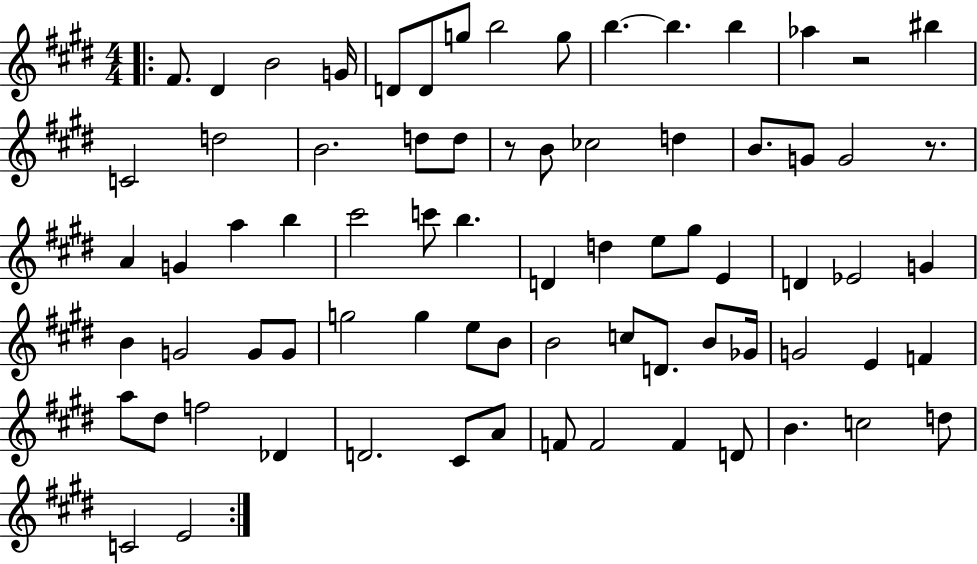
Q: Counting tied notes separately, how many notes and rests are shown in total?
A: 75